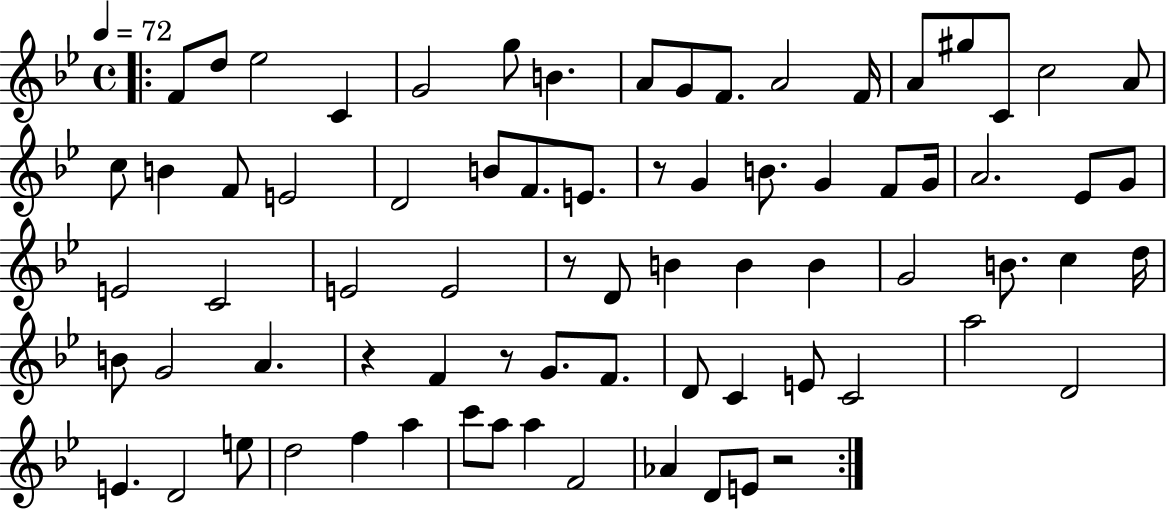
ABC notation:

X:1
T:
M:C
L:1/8
Q:1/4=72
K:Bb
|: F d e4 C2 | G4 g =B3 | A G F3/2 A4 F/2 | A ^g C c4 A |
c =B2 F =E4 | D4 =B F3/2 =E3/2 | z G2 =B3/2 G2 F G/2 | A6 E G |
=E4 C4 | =E4 =E4 | z D =B2 =B2 =B2 | G4 =B3/2 c2 d/2 |
=B G4 A3 | z2 F2 z G3/2 F3/2 | D C2 =E C4 | a4 D4 |
=E3 D4 =e | d4 f2 a2 | c' a a2 F4 | _A2 D =E z4 :|